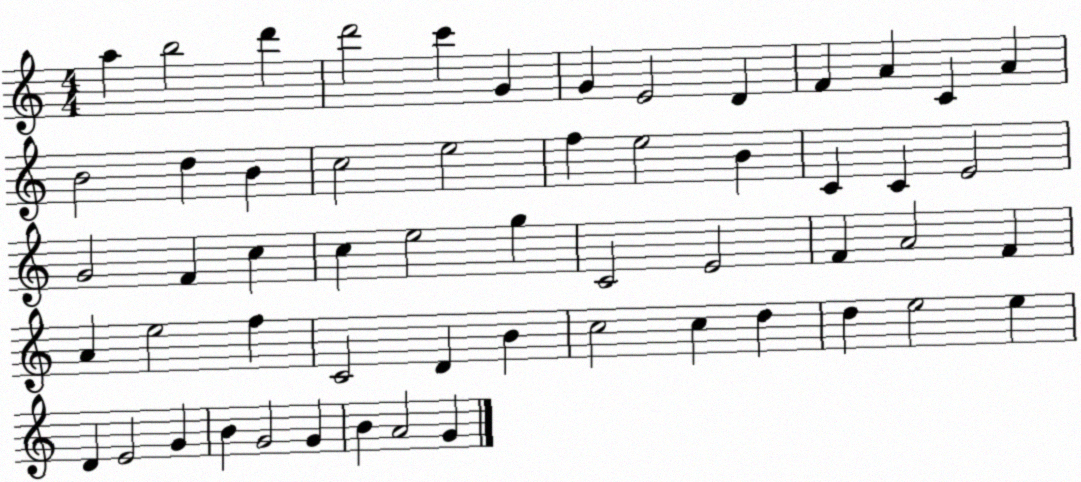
X:1
T:
M:4/4
L:1/8
K:C
a2 b4 d'2 | d'4 c'2 G2 | G2 E4 D2 | F2 A2 C2 A2 |
B4 d2 B2 | c4 e4 | f2 e4 B2 | C2 C2 E4 |
G4 F2 c2 | c2 e4 g2 | C4 E4 | F2 A4 F2 |
A2 e4 f2 | C4 D2 B2 | c4 c2 d2 | d2 e4 e2 |
D2 E4 G2 | B2 G4 G2 | B2 A4 G2 |]